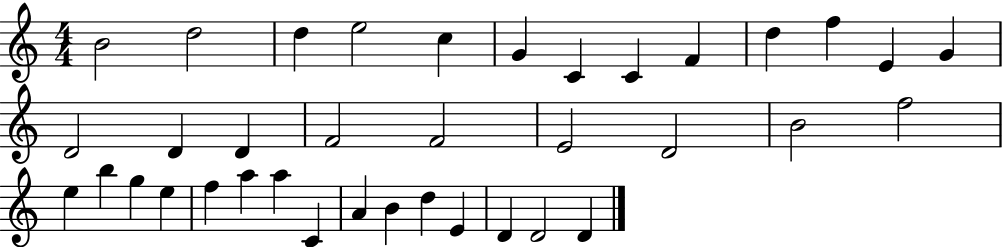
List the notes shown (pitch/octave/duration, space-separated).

B4/h D5/h D5/q E5/h C5/q G4/q C4/q C4/q F4/q D5/q F5/q E4/q G4/q D4/h D4/q D4/q F4/h F4/h E4/h D4/h B4/h F5/h E5/q B5/q G5/q E5/q F5/q A5/q A5/q C4/q A4/q B4/q D5/q E4/q D4/q D4/h D4/q